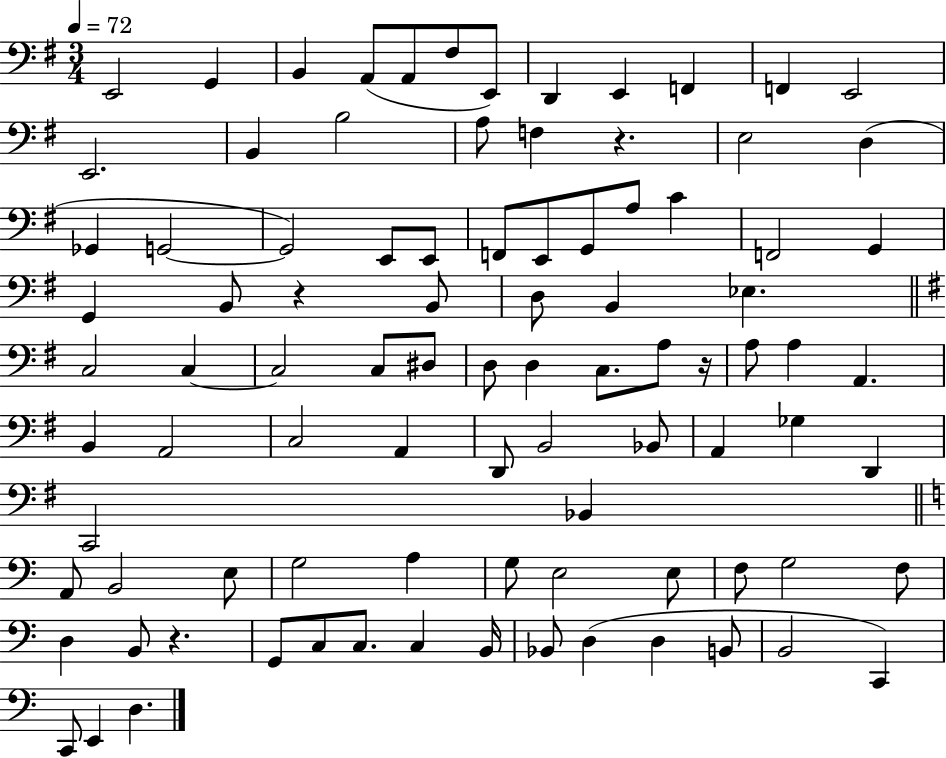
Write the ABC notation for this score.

X:1
T:
M:3/4
L:1/8
Q:1/4=72
K:G clef=bass
E,,4 G,,2 | B,,2 (A,, A,, F, E,,) | D,,2 E,,2 =F,,2 | =F,,2 E,,4 |
E,,6 | B,,2 B,4 | A, =F,2 z3 | E,4 (D,2 |
_G,,2 =G,,4- | G,,4) E,, E,, | =F,, E,, G,, A, C2 | =F,,4 G,,2 |
G,,2 B,, z2 B,, | D, B,,2 _E,3 ||
K:G clef=bass
C,4 C,2- | C,4 C, ^D, | D, D,2 C,3/2 A, z/2 | A, A,2 A,,3 |
B,,2 A,,4 | C,4 A,,2 | D,, B,,4 _B,, | A,,2 _G,2 D,,2 |
C,,4 _B,,2 ||
K:Am clef=bass
A,, B,,4 E, | G,4 A,2 | G, E,4 E, | F, G,4 F, |
D,2 B,, z3 | G,, C, C,3/2 C,2 B,,/2 | _B,, (D,2 D,2 =B,, | B,,4 C,,2) |
C,, E,,2 D,3 |]